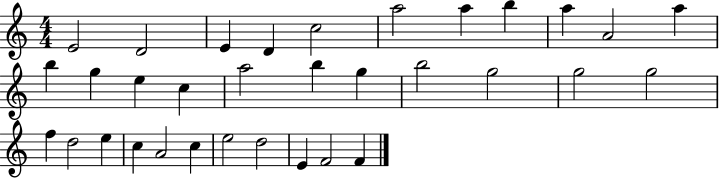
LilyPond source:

{
  \clef treble
  \numericTimeSignature
  \time 4/4
  \key c \major
  e'2 d'2 | e'4 d'4 c''2 | a''2 a''4 b''4 | a''4 a'2 a''4 | \break b''4 g''4 e''4 c''4 | a''2 b''4 g''4 | b''2 g''2 | g''2 g''2 | \break f''4 d''2 e''4 | c''4 a'2 c''4 | e''2 d''2 | e'4 f'2 f'4 | \break \bar "|."
}